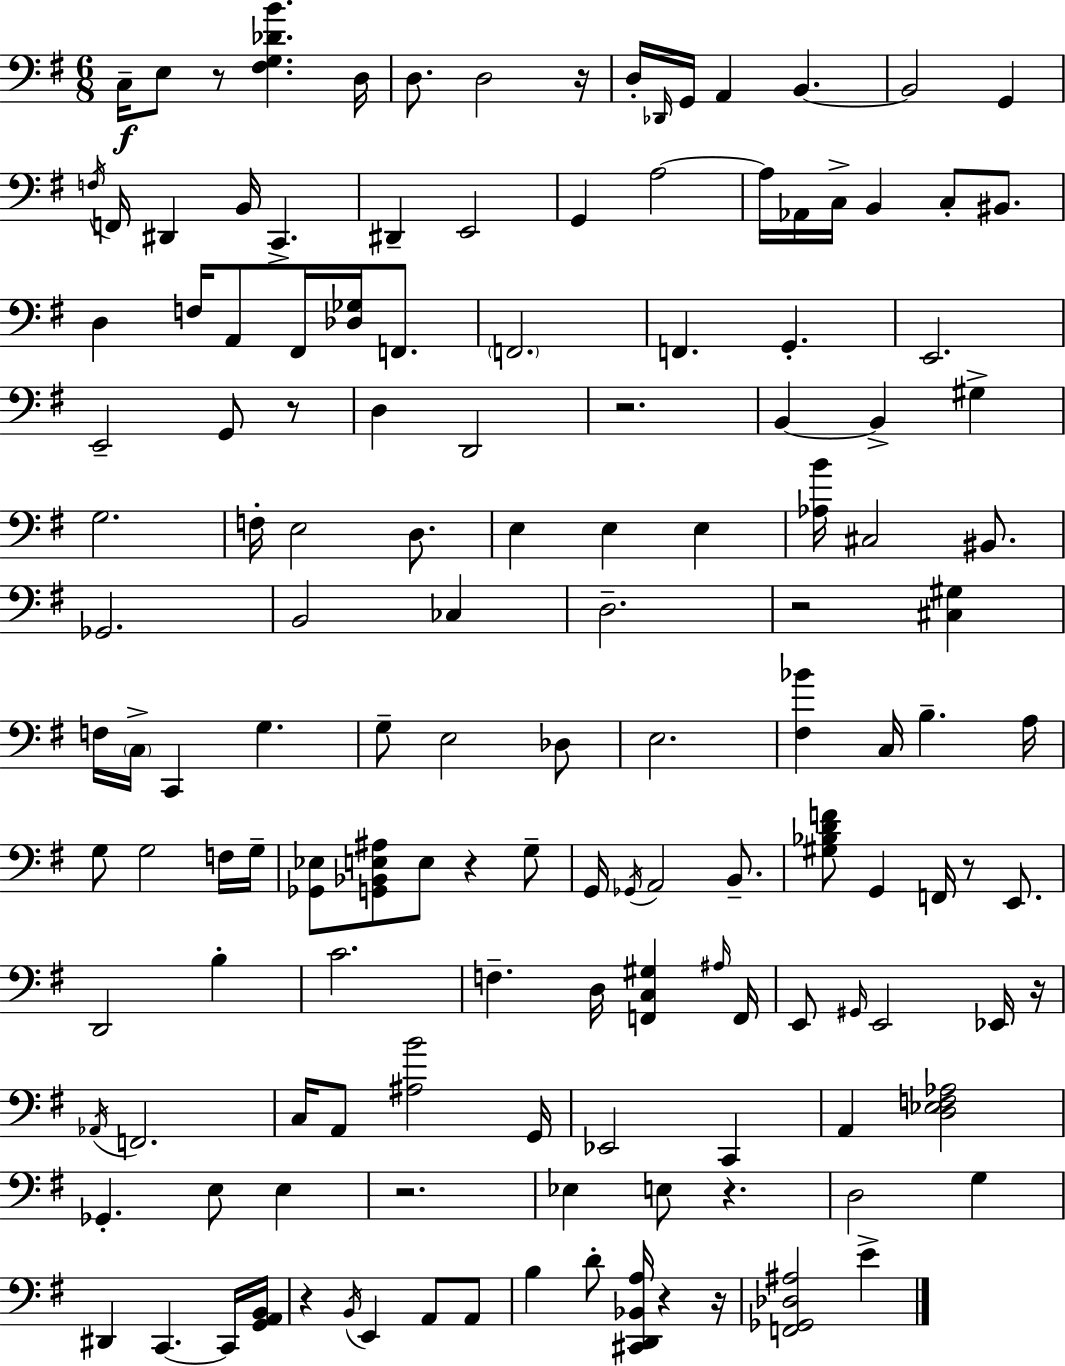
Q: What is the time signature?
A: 6/8